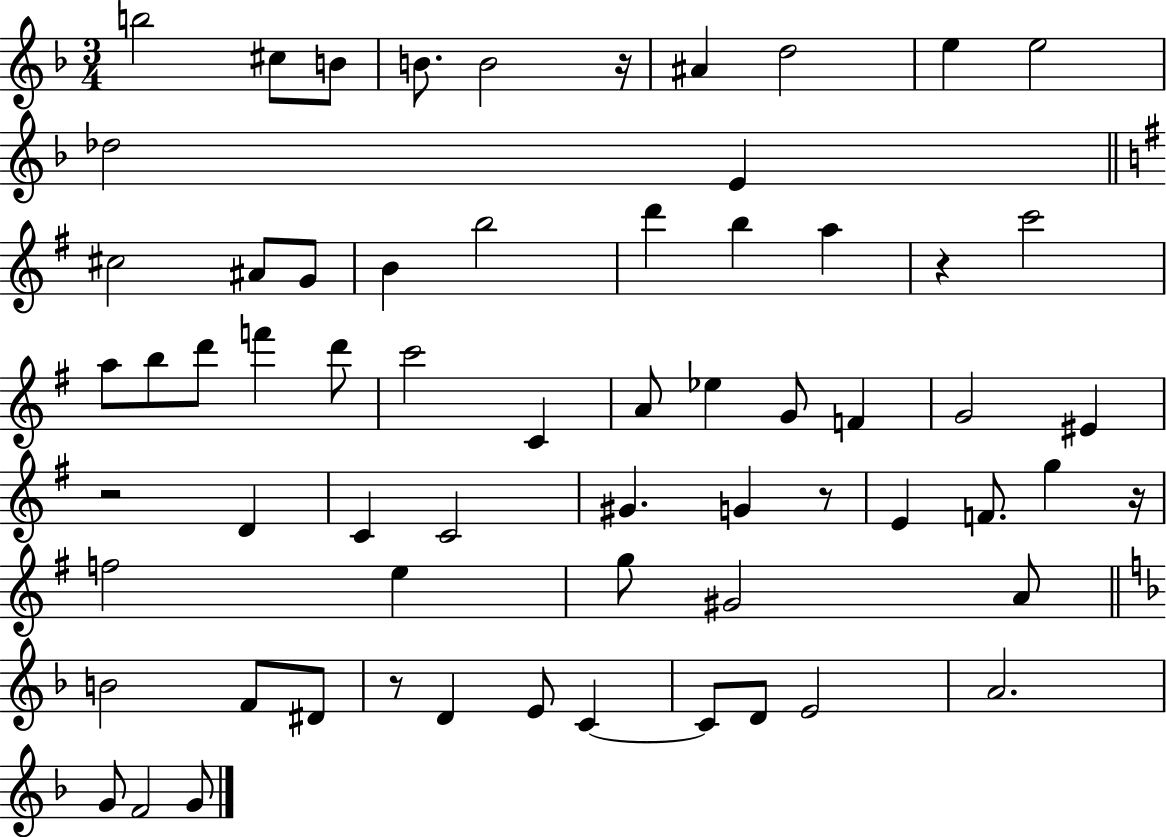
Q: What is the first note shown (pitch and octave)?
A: B5